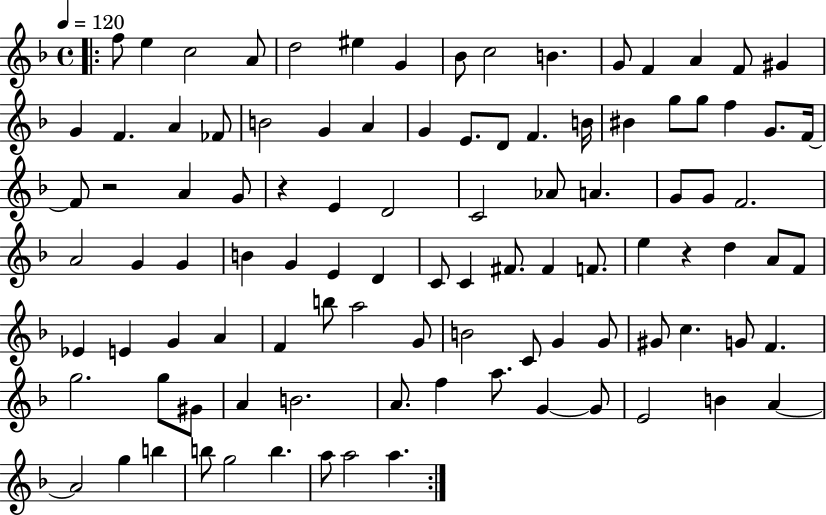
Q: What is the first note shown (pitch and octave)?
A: F5